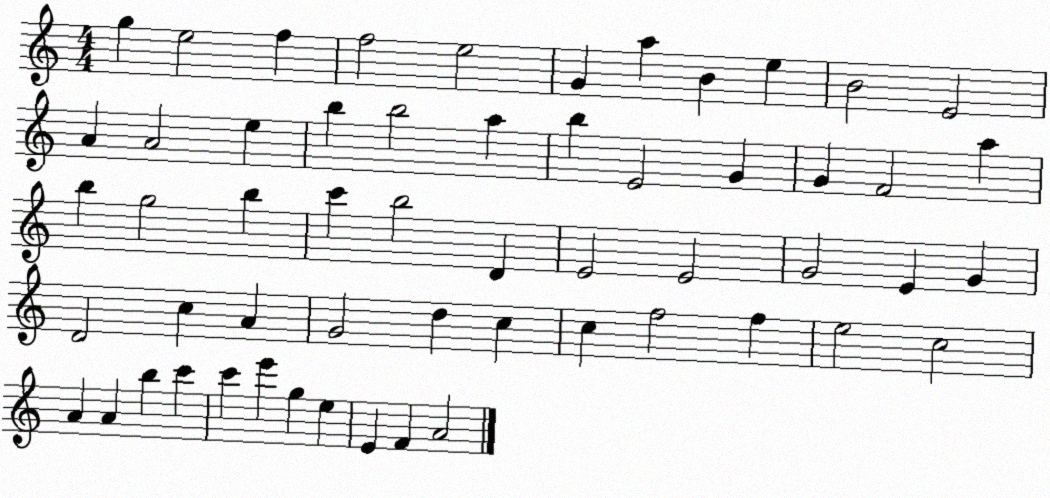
X:1
T:
M:4/4
L:1/8
K:C
g2 e4 f2 | f4 e4 | G2 a2 B2 e2 | B4 E4 |
A2 A4 e2 | b2 b4 a2 | b2 E4 G2 | G2 F4 a2 |
b2 g4 b2 | c'2 b4 D2 | E4 E4 | G4 E2 G2 |
D4 c2 A2 | G4 d2 c2 | c2 f4 f2 | e4 c4 |
A2 A2 b2 c'2 | c'2 e'2 g2 e2 | E2 F2 A4 |]